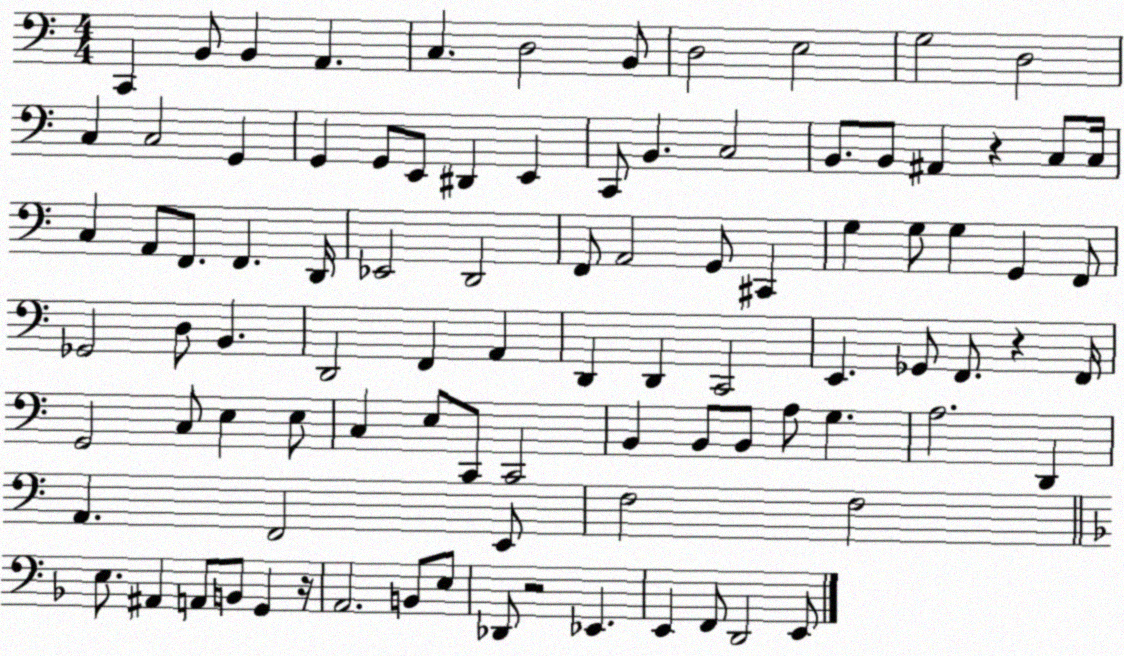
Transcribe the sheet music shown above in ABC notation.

X:1
T:
M:4/4
L:1/8
K:C clef=bass
C,,2 B,, B,,2 A,,3 | C,3 D,4 B,, | D,4 E,4 | G,4 D,4 |
C,2 C,4 G,,2 | G,,2 G,, E,, ^D,,2 E,,2 | C,, B,,3 C,4 | B,,3/2 B,, ^A,,2 z2 C, C,/2 |
C,2 A,, F,,3/2 F,,3 D,,/2 | _E,,4 D,,4 | F,, A,,4 G,, ^C,,2 | G,2 G, G,2 G,,2 F,, |
_G,,4 D, B,,3 | D,,4 F,,2 A,,2 | D,,2 D,,2 C,,4 | E,,3 _G,, F,,3/2 z2 F,,/2 |
G,,4 C, E,2 E, | C,2 E, C,, C,,4 | B,,2 B,, B,, A, G,3 | A,6 D,,2 |
A,,3 F,,4 E,, | F,4 F,4 ||
K:F clef=bass
E,3/2 ^A,,2 =A,, =B,, G,,2 z/2 | A,,6 =B,, E, | _D,, z4 _E,,3 | E,,2 F,, D,,4 E,, |]